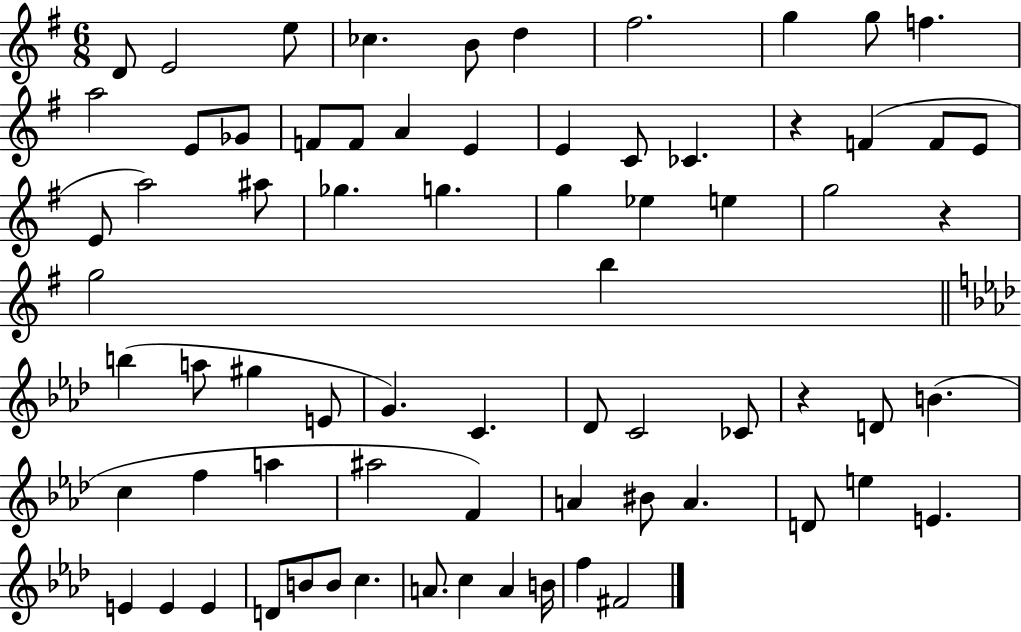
{
  \clef treble
  \numericTimeSignature
  \time 6/8
  \key g \major
  d'8 e'2 e''8 | ces''4. b'8 d''4 | fis''2. | g''4 g''8 f''4. | \break a''2 e'8 ges'8 | f'8 f'8 a'4 e'4 | e'4 c'8 ces'4. | r4 f'4( f'8 e'8 | \break e'8 a''2) ais''8 | ges''4. g''4. | g''4 ees''4 e''4 | g''2 r4 | \break g''2 b''4 | \bar "||" \break \key f \minor b''4( a''8 gis''4 e'8 | g'4.) c'4. | des'8 c'2 ces'8 | r4 d'8 b'4.( | \break c''4 f''4 a''4 | ais''2 f'4) | a'4 bis'8 a'4. | d'8 e''4 e'4. | \break e'4 e'4 e'4 | d'8 b'8 b'8 c''4. | a'8. c''4 a'4 b'16 | f''4 fis'2 | \break \bar "|."
}